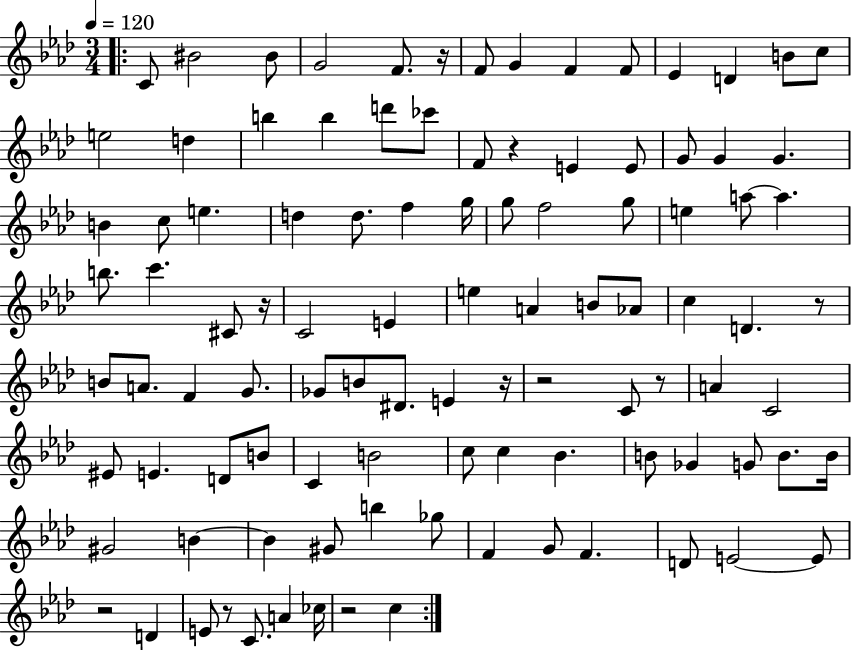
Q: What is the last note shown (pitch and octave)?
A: C5